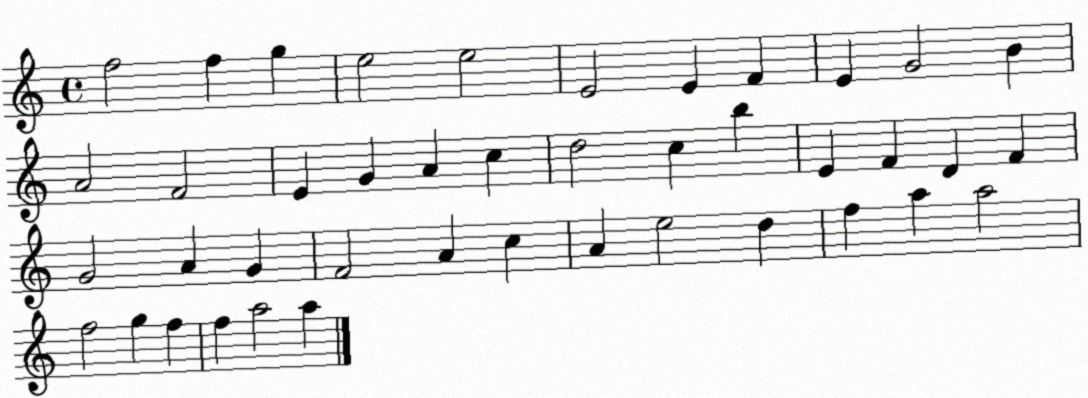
X:1
T:
M:C
L:1/8
K:C
f4 f2 g2 | e4 e4 | E4 E2 F2 | E2 G4 B2 |
A4 F4 | E2 G2 A2 c2 | d4 c2 b2 | E2 F2 D2 F2 |
G4 A2 G2 | F4 A2 c2 | A2 e4 d2 | f2 a2 a4 |
f4 g2 f2 | f2 a4 a2 |]